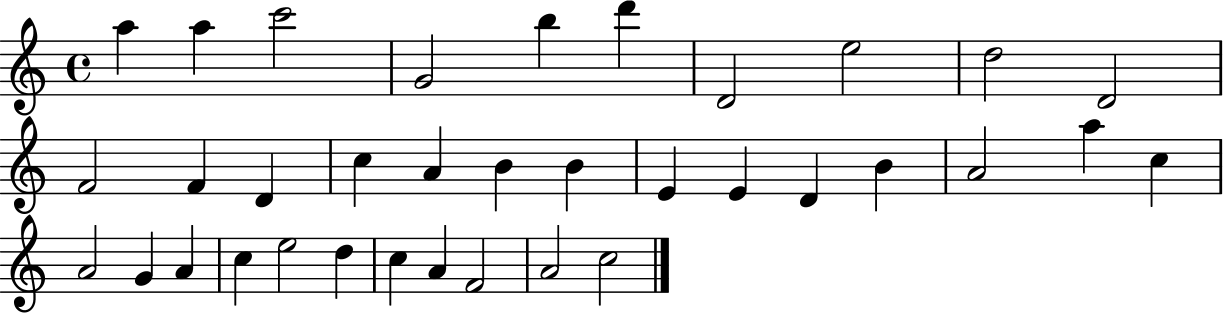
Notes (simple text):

A5/q A5/q C6/h G4/h B5/q D6/q D4/h E5/h D5/h D4/h F4/h F4/q D4/q C5/q A4/q B4/q B4/q E4/q E4/q D4/q B4/q A4/h A5/q C5/q A4/h G4/q A4/q C5/q E5/h D5/q C5/q A4/q F4/h A4/h C5/h